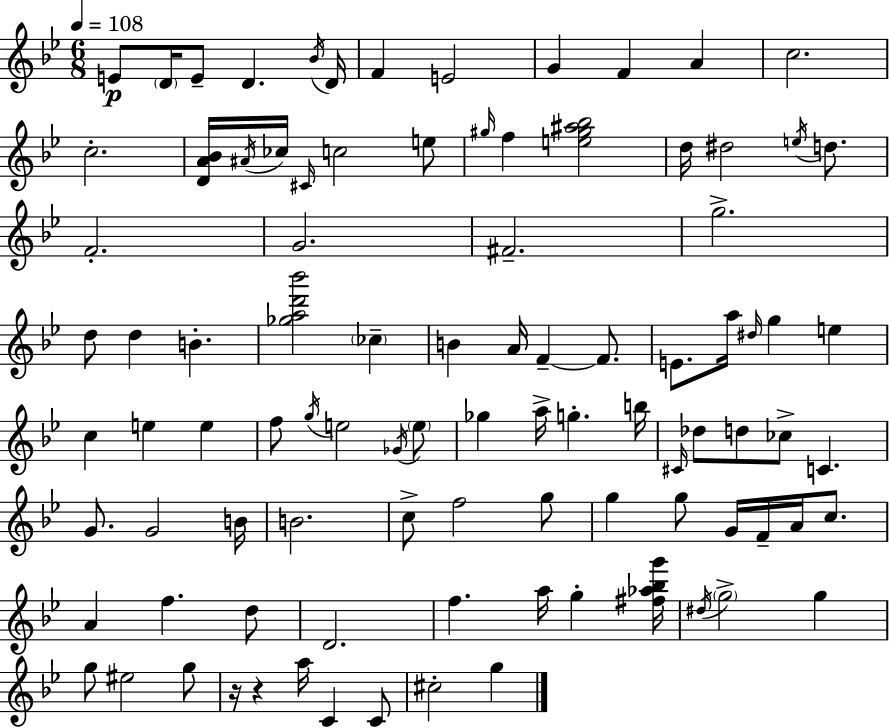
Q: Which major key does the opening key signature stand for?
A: Bb major